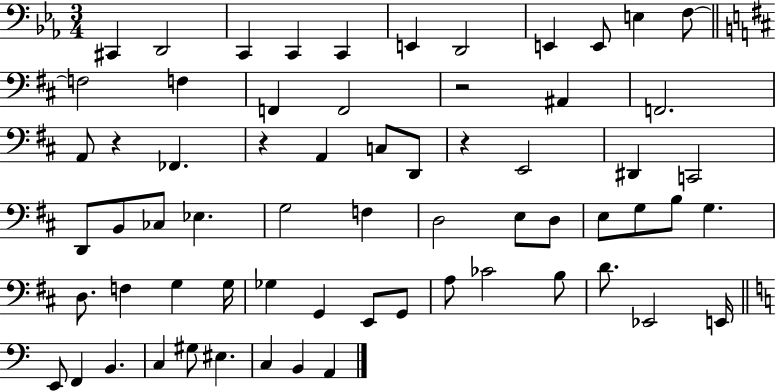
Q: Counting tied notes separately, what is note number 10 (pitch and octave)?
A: E3